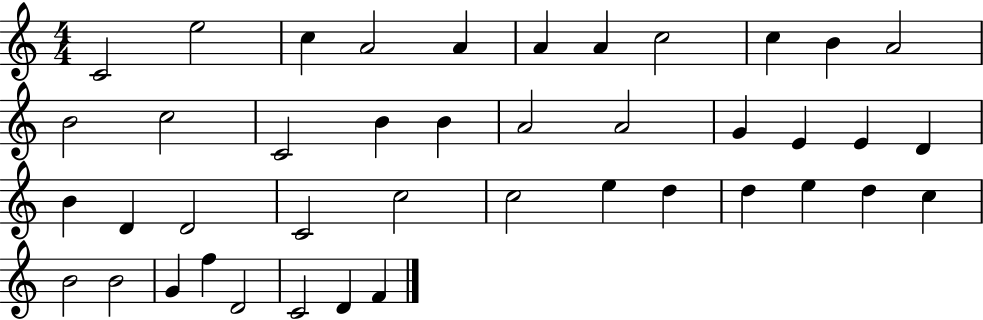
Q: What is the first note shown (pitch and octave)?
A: C4